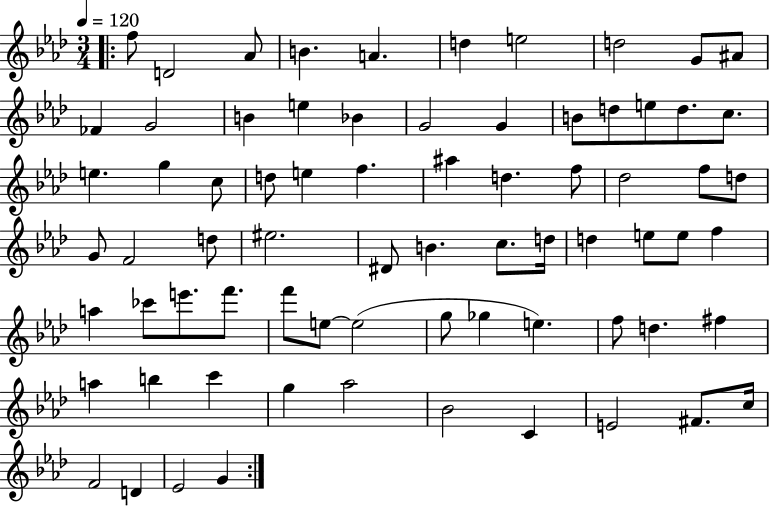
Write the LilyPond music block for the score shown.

{
  \clef treble
  \numericTimeSignature
  \time 3/4
  \key aes \major
  \tempo 4 = 120
  \repeat volta 2 { \bar ".|:" f''8 d'2 aes'8 | b'4. a'4. | d''4 e''2 | d''2 g'8 ais'8 | \break fes'4 g'2 | b'4 e''4 bes'4 | g'2 g'4 | b'8 d''8 e''8 d''8. c''8. | \break e''4. g''4 c''8 | d''8 e''4 f''4. | ais''4 d''4. f''8 | des''2 f''8 d''8 | \break g'8 f'2 d''8 | eis''2. | dis'8 b'4. c''8. d''16 | d''4 e''8 e''8 f''4 | \break a''4 ces'''8 e'''8. f'''8. | f'''8 e''8~ e''2( | g''8 ges''4 e''4.) | f''8 d''4. fis''4 | \break a''4 b''4 c'''4 | g''4 aes''2 | bes'2 c'4 | e'2 fis'8. c''16 | \break f'2 d'4 | ees'2 g'4 | }
}